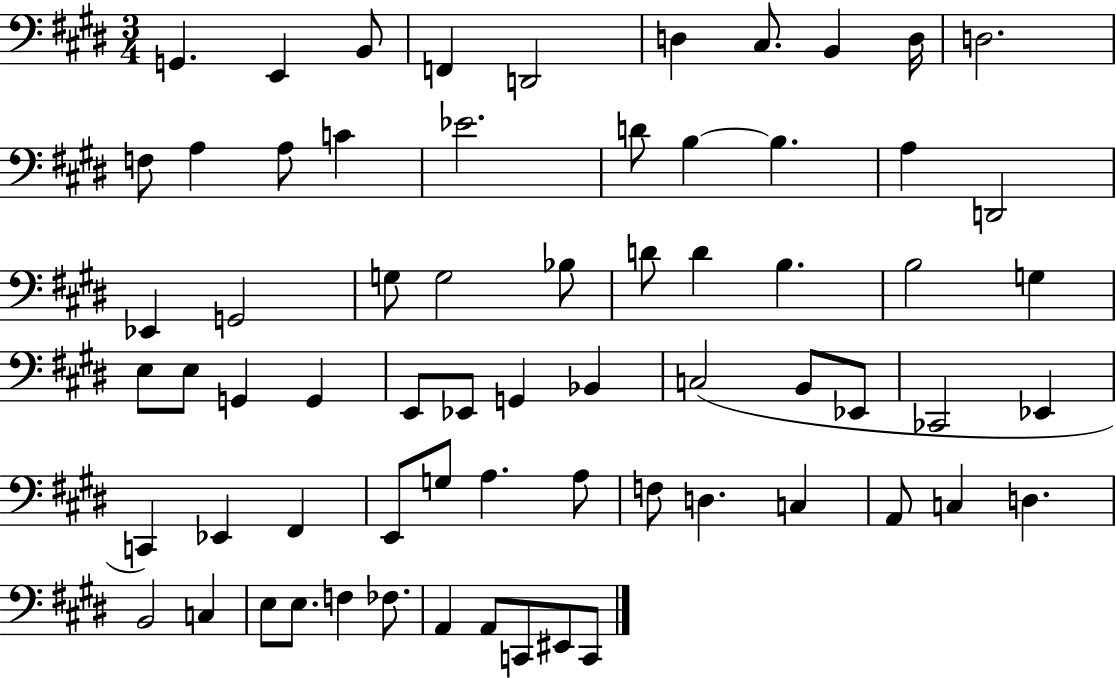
{
  \clef bass
  \numericTimeSignature
  \time 3/4
  \key e \major
  g,4. e,4 b,8 | f,4 d,2 | d4 cis8. b,4 d16 | d2. | \break f8 a4 a8 c'4 | ees'2. | d'8 b4~ b4. | a4 d,2 | \break ees,4 g,2 | g8 g2 bes8 | d'8 d'4 b4. | b2 g4 | \break e8 e8 g,4 g,4 | e,8 ees,8 g,4 bes,4 | c2( b,8 ees,8 | ces,2 ees,4 | \break c,4) ees,4 fis,4 | e,8 g8 a4. a8 | f8 d4. c4 | a,8 c4 d4. | \break b,2 c4 | e8 e8. f4 fes8. | a,4 a,8 c,8 eis,8 c,8 | \bar "|."
}